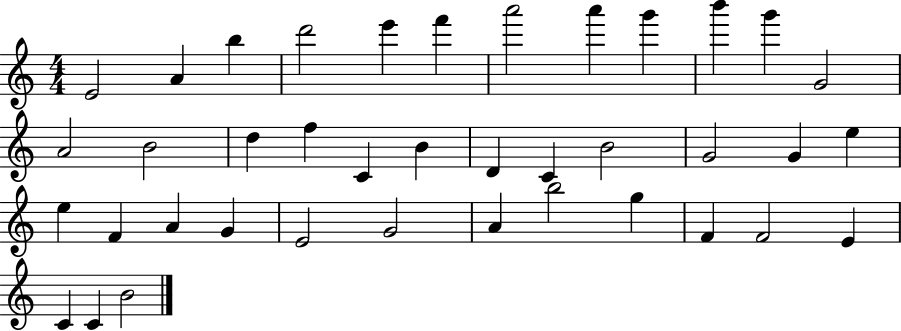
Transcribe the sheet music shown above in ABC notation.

X:1
T:
M:4/4
L:1/8
K:C
E4 A2 b2 | d'4 e'2 f'2 | a'4 a'2 g'2 | b'2 g'2 G4 |
A4 B4 | d2 f2 C2 B2 | D2 C2 B4 | G4 G2 e2 |
e2 F2 A2 G2 | E4 G4 | A2 b4 g2 | F2 F4 E2 |
C2 C2 B4 |]